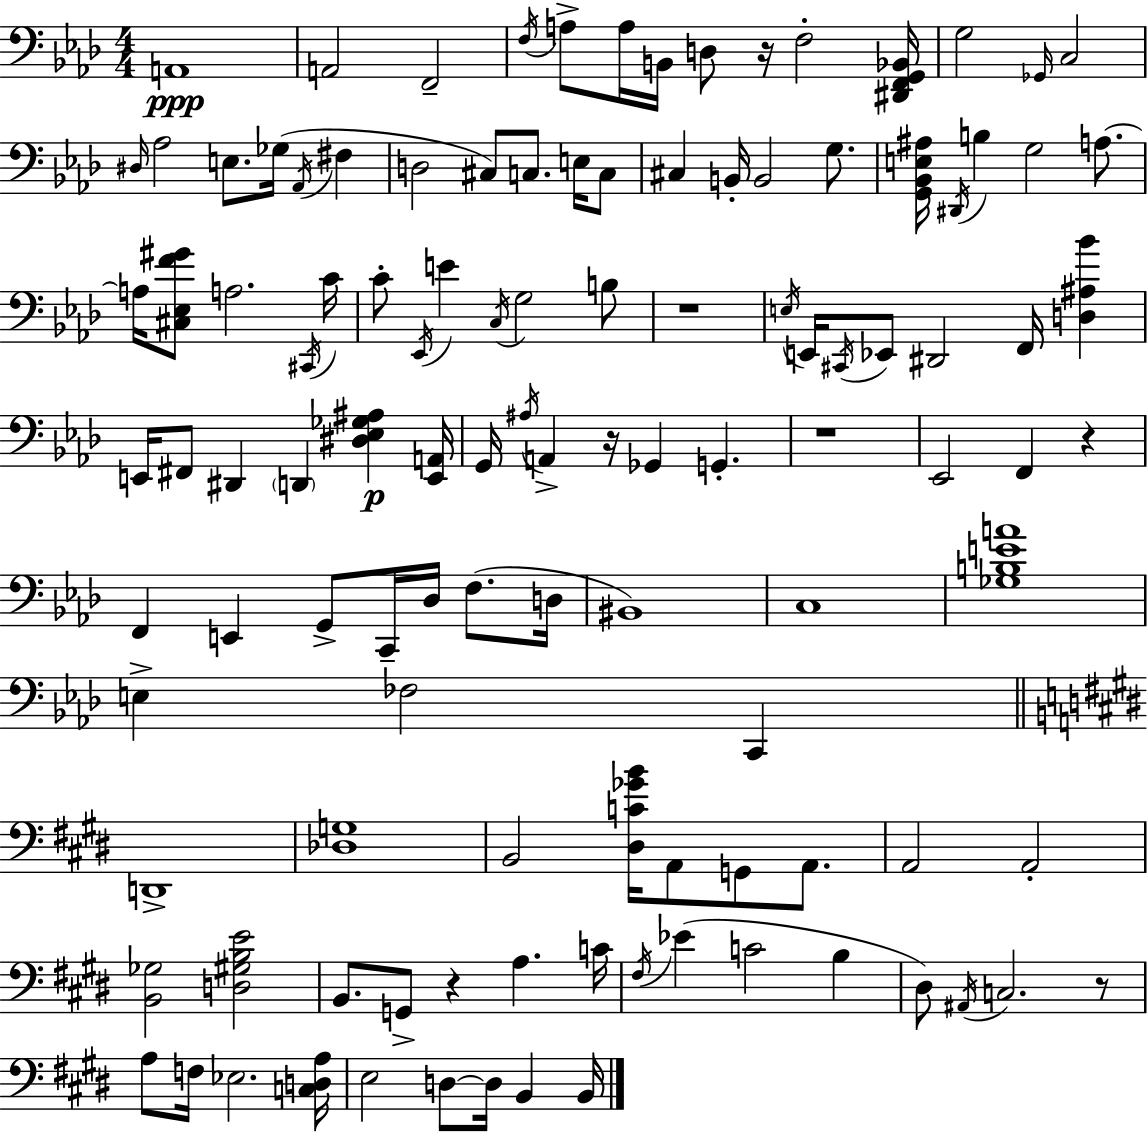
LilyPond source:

{
  \clef bass
  \numericTimeSignature
  \time 4/4
  \key aes \major
  a,1\ppp | a,2 f,2-- | \acciaccatura { f16 } a8-> a16 b,16 d8 r16 f2-. <dis, f, g, bes,>16 | g2 \grace { ges,16 } c2 | \break \grace { dis16 } aes2 e8. ges16( \acciaccatura { aes,16 } fis4 | d2 cis8) c8. e16 c8 | cis4 b,16-. b,2 g8. | <g, bes, e ais>16 \acciaccatura { dis,16 } b4 g2 a8.~ | \break a16 <cis ees f' gis'>8 a2. \acciaccatura { cis,16 } c'16 | c'8-. \acciaccatura { ees,16 } e'4 \acciaccatura { c16 } g2 b8 | r1 | \acciaccatura { e16 } e,16 \acciaccatura { cis,16 } ees,8 dis,2 f,16 <d ais bes'>4 | \break e,16 fis,8 dis,4 \parenthesize d,4 <dis ees ges ais>4\p <e, a,>16 | g,16 \acciaccatura { ais16 } a,4-> r16 ges,4 g,4.-. | r1 | ees,2 f,4 r4 | \break f,4 e,4 g,8-> c,16-- des16 f8.( d16 | bis,1) | c1 | <ges b e' a'>1 | \break e4-> fes2 c,4 | \bar "||" \break \key e \major d,1-> | <des g>1 | b,2 <dis c' ges' b'>16 a,8 g,8 a,8. | a,2 a,2-. | \break <b, ges>2 <d gis b e'>2 | b,8. g,8-> r4 a4. c'16 | \acciaccatura { fis16 }( ees'4 c'2 b4 | dis8) \acciaccatura { ais,16 } c2. r8 | \break a8 f16 ees2. <c d a>16 | e2 d8~ d16 b,4 b,16 | \bar "|."
}